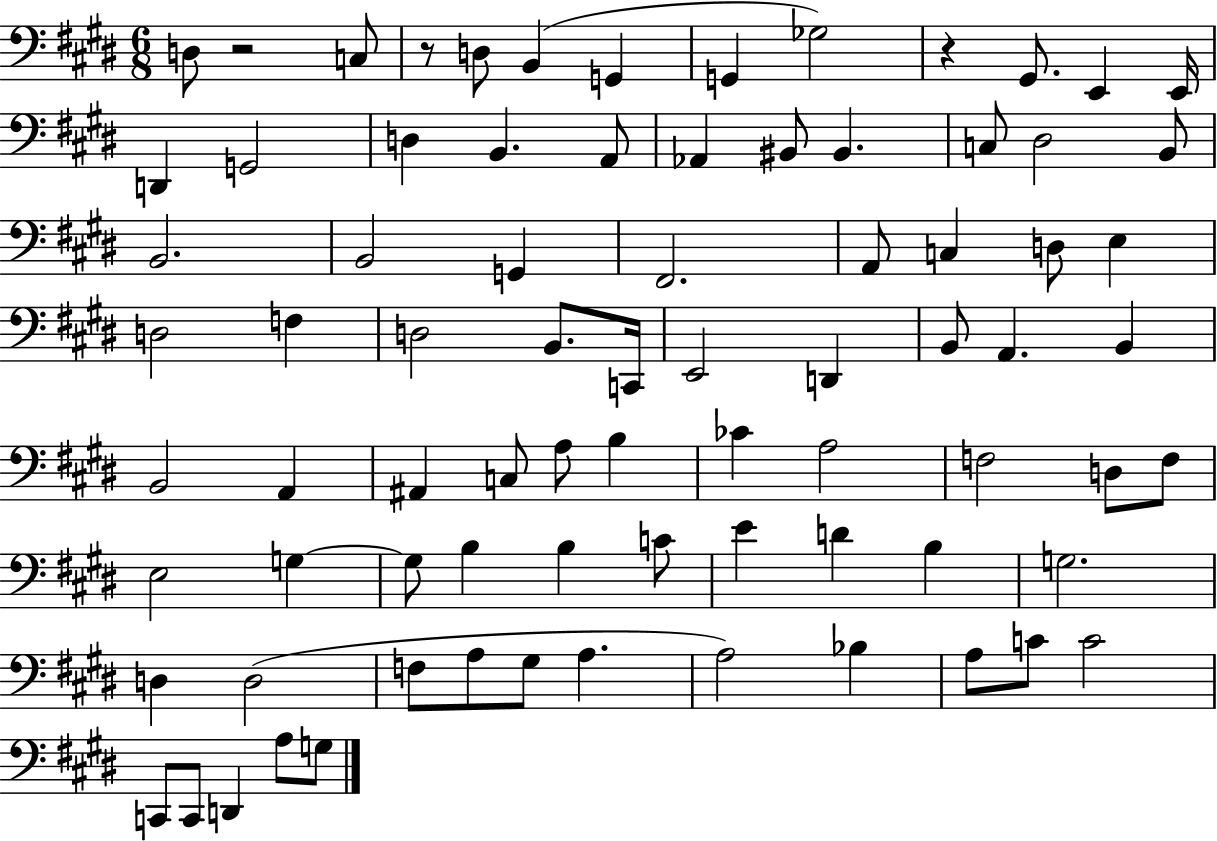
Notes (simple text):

D3/e R/h C3/e R/e D3/e B2/q G2/q G2/q Gb3/h R/q G#2/e. E2/q E2/s D2/q G2/h D3/q B2/q. A2/e Ab2/q B#2/e B#2/q. C3/e D#3/h B2/e B2/h. B2/h G2/q F#2/h. A2/e C3/q D3/e E3/q D3/h F3/q D3/h B2/e. C2/s E2/h D2/q B2/e A2/q. B2/q B2/h A2/q A#2/q C3/e A3/e B3/q Cb4/q A3/h F3/h D3/e F3/e E3/h G3/q G3/e B3/q B3/q C4/e E4/q D4/q B3/q G3/h. D3/q D3/h F3/e A3/e G#3/e A3/q. A3/h Bb3/q A3/e C4/e C4/h C2/e C2/e D2/q A3/e G3/e